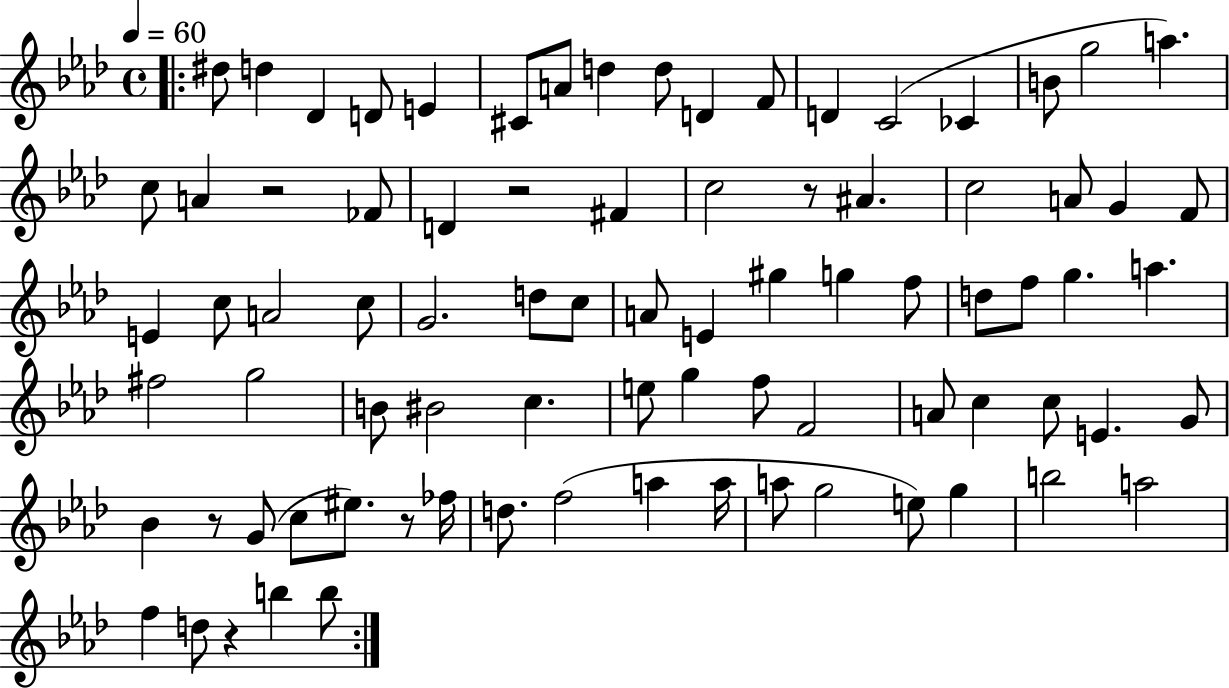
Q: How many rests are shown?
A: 6